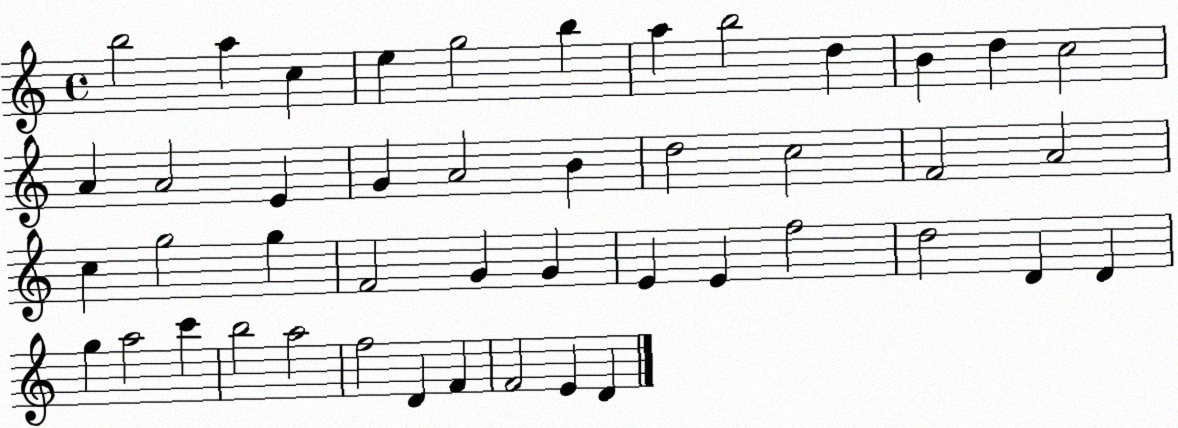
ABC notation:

X:1
T:
M:C
L:1/8
K:C
b4 a2 c2 | e2 g4 b2 | a2 b4 d2 | B2 d2 c4 |
A2 A4 E2 | G2 A4 B2 | d4 c4 | F4 A4 |
c2 g4 g2 | F4 G2 G2 | E2 E2 f4 | d4 D2 D2 |
g2 a4 c'2 | b4 a4 | f4 D2 F2 | F4 E2 D2 |]